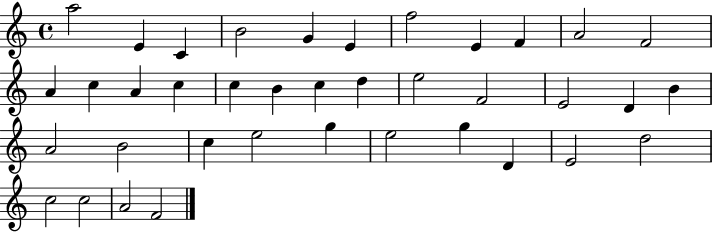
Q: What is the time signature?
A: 4/4